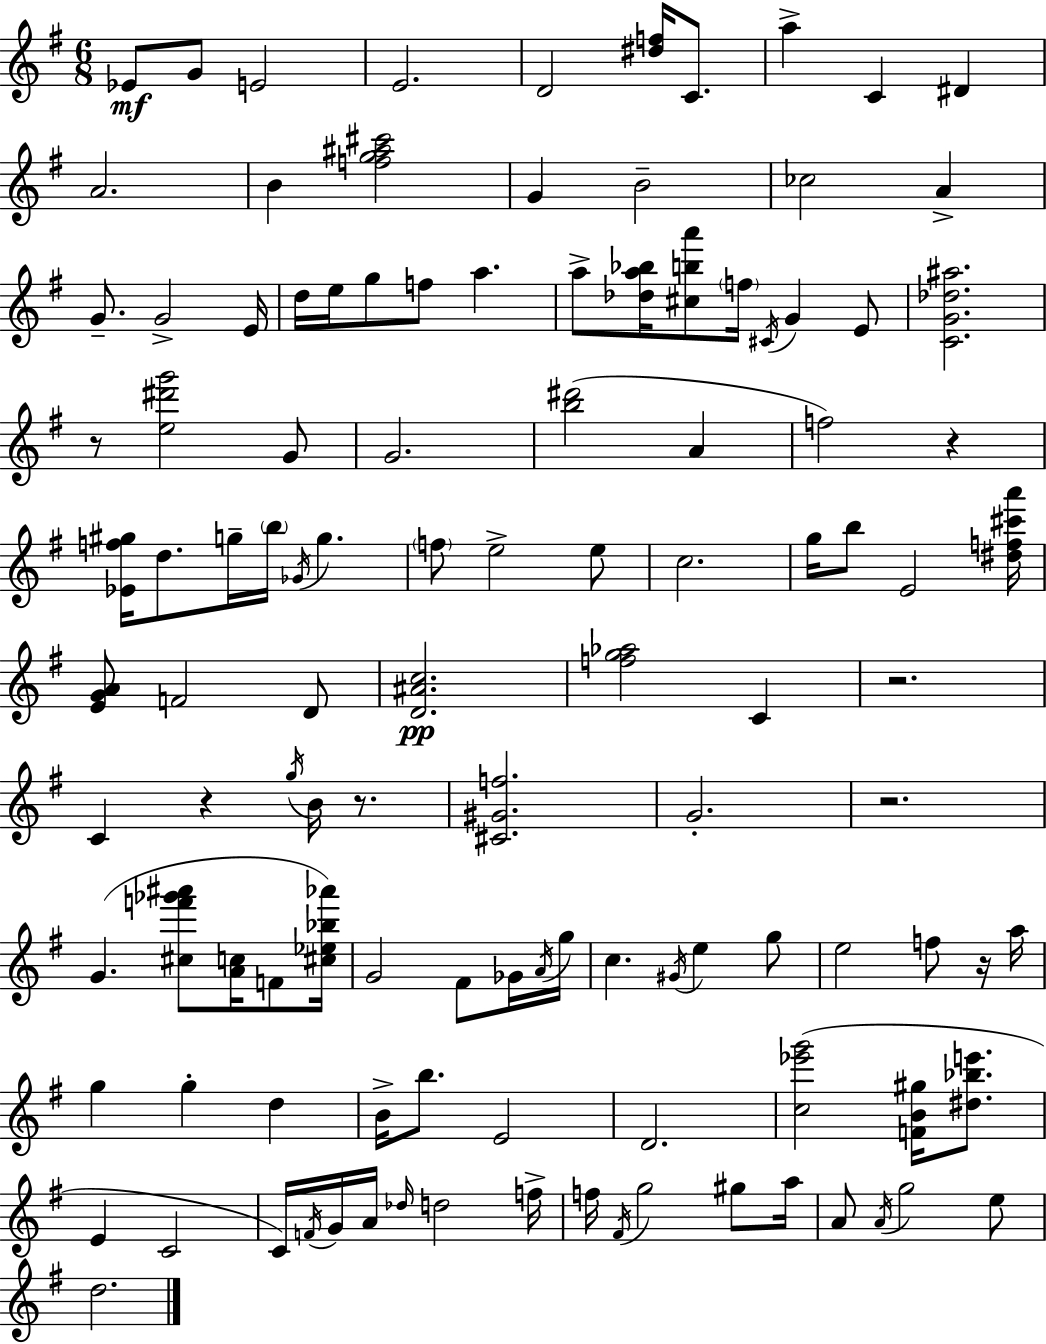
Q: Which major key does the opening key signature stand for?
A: G major